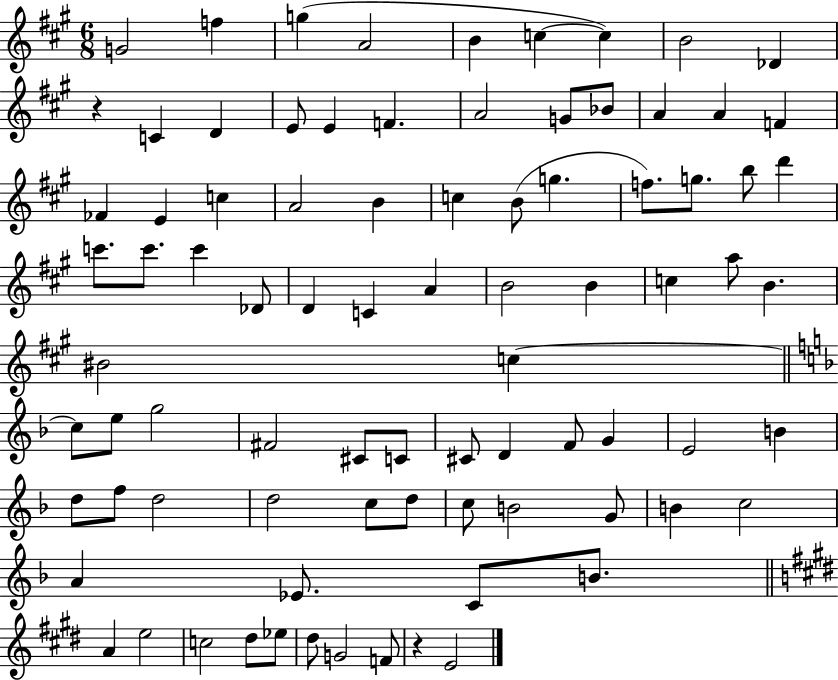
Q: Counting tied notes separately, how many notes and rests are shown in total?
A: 84